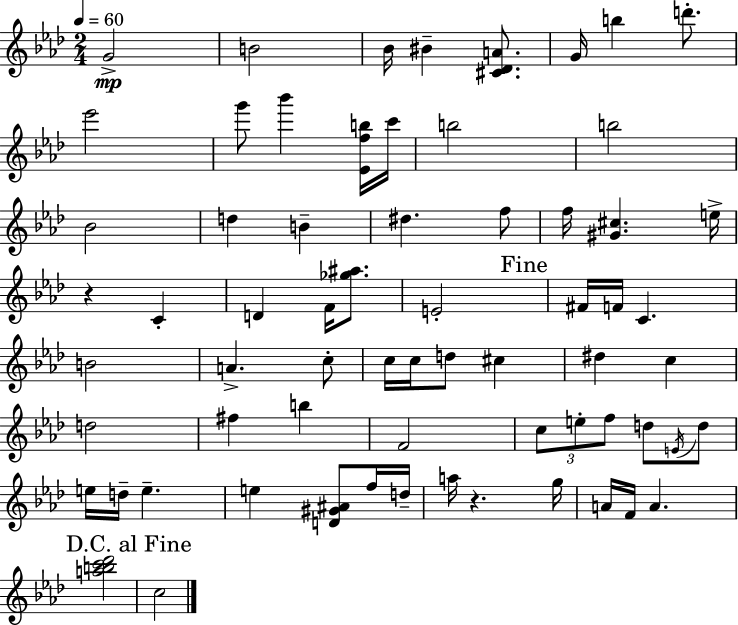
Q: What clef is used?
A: treble